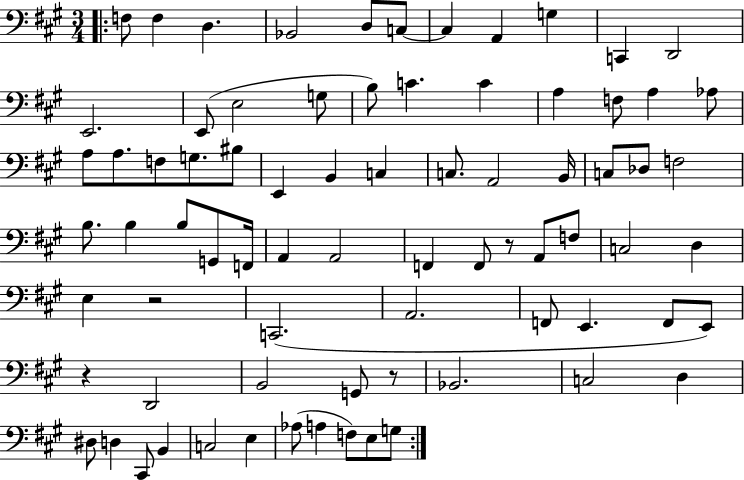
{
  \clef bass
  \numericTimeSignature
  \time 3/4
  \key a \major
  \repeat volta 2 { \bar ".|:" f8 f4 d4. | bes,2 d8 c8~ | c4 a,4 g4 | c,4 d,2 | \break e,2. | e,8( e2 g8 | b8) c'4. c'4 | a4 f8 a4 aes8 | \break a8 a8. f8 g8. bis8 | e,4 b,4 c4 | c8. a,2 b,16 | c8 des8 f2 | \break b8. b4 b8 g,8 f,16 | a,4 a,2 | f,4 f,8 r8 a,8 f8 | c2 d4 | \break e4 r2 | c,2.( | a,2. | f,8 e,4. f,8 e,8) | \break r4 d,2 | b,2 g,8 r8 | bes,2. | c2 d4 | \break dis8 d4 cis,8 b,4 | c2 e4 | aes8( a4 f8) e8 g8 | }
}